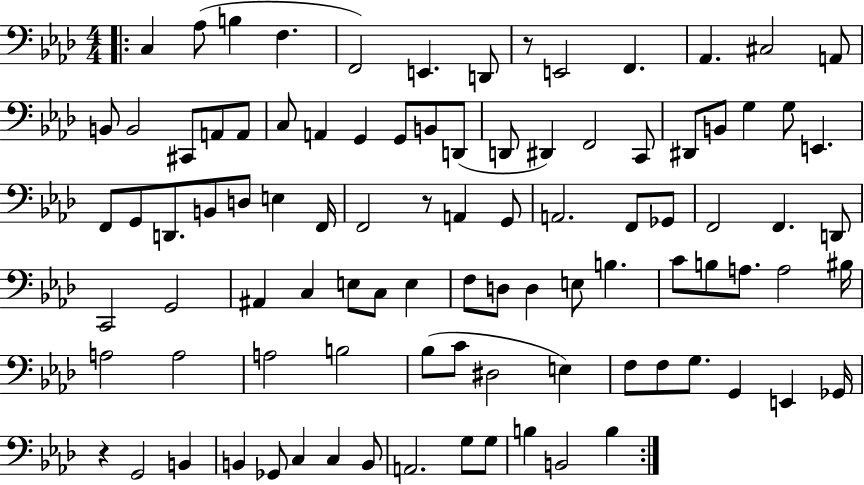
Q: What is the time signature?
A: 4/4